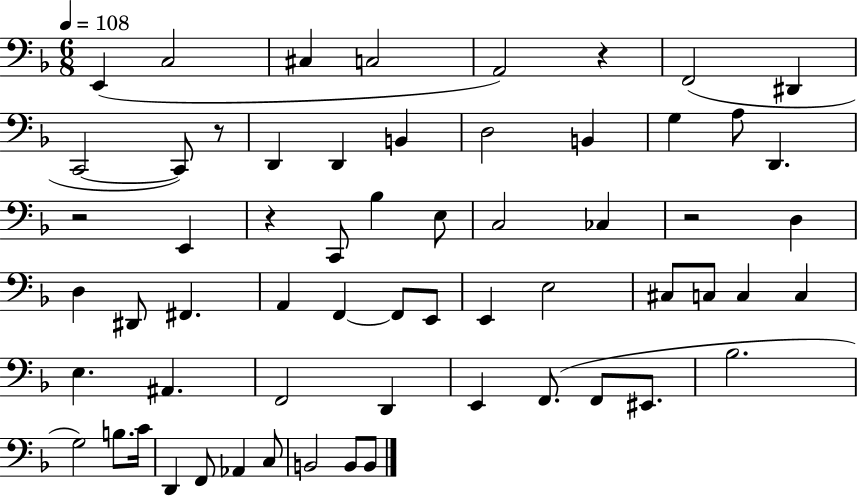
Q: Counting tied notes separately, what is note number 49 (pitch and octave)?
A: C4